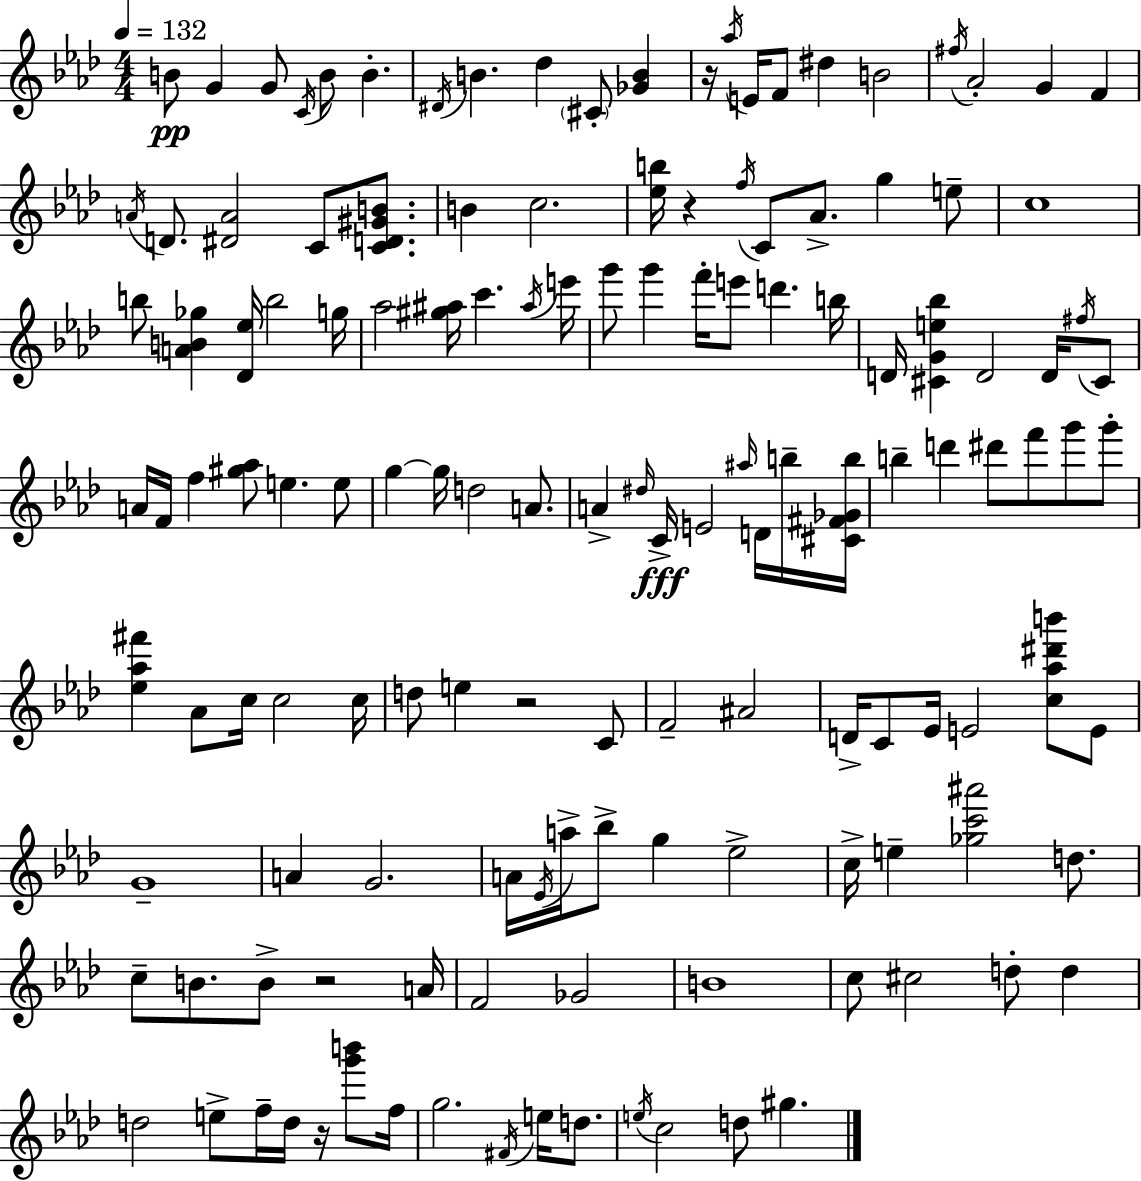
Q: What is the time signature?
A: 4/4